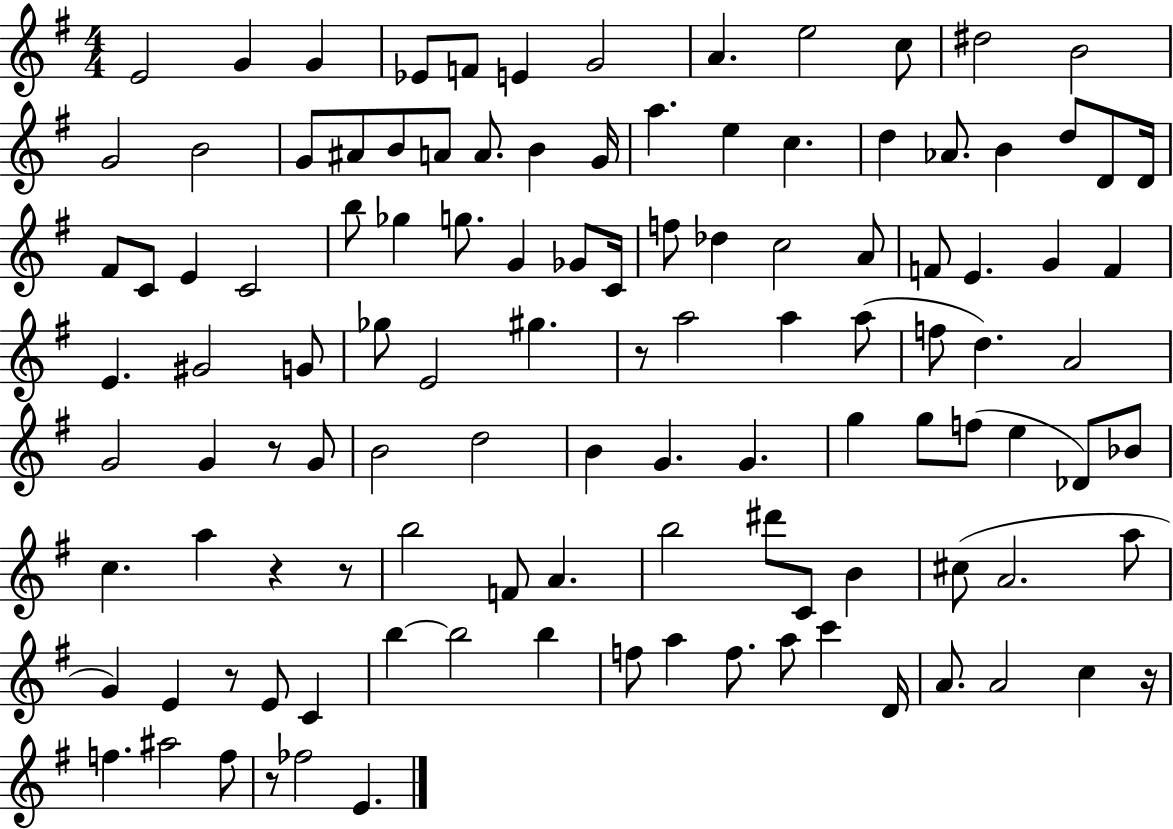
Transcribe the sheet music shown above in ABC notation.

X:1
T:
M:4/4
L:1/8
K:G
E4 G2 G2 | _E =F =E2 G4 | A3 e4 c | ^d4 B4 |
G4 B4 | G ^A B =A =A3/2 B2 G/2 | a3 e2 c3 | d2 _A3/2 B2 d D D/2 |
F C E2 C4 | b _g2 =g3/2 =G2 _G C/2 | =f _d2 c4 A | =F E3 G2 =F2 |
E3 ^G4 =G | _g E4 ^g3 | z a4 a2 (a | =f d3) A4 |
G4 G2 z G | B4 d4 | B2 G3 G3 | g2 g (=f e2 _D) _B |
c3 a2 z2 z | b4 =F A3 | b4 ^d' C B2 | (^c A6 a |
G2) E2 z E C2 | b2- b4 b2 | =f a2 =f3/2 a c'2 D/2 | A3/2 A4 c2 z/2 |
=f3 ^a4 =f | z _f4 E3 |]